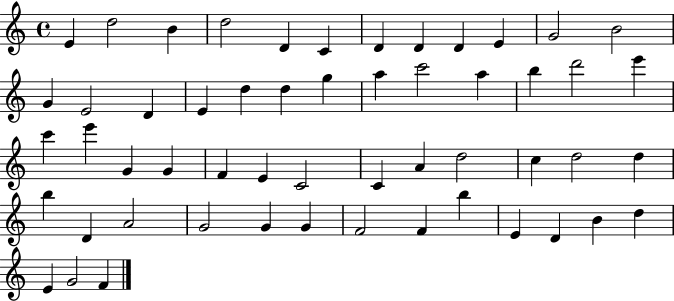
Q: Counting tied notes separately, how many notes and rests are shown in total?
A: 54